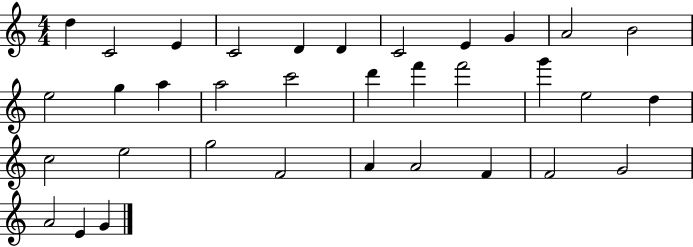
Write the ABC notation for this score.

X:1
T:
M:4/4
L:1/8
K:C
d2 C4 E2 | C4 D2 D2 | C4 E2 G2 | A4 B4 |
e4 g2 a2 | a4 c'4 | d'2 f'2 f'4 | g'2 e4 d2 |
c4 e4 | g4 F4 | A2 A4 F2 | F4 G4 |
A4 E2 G2 |]